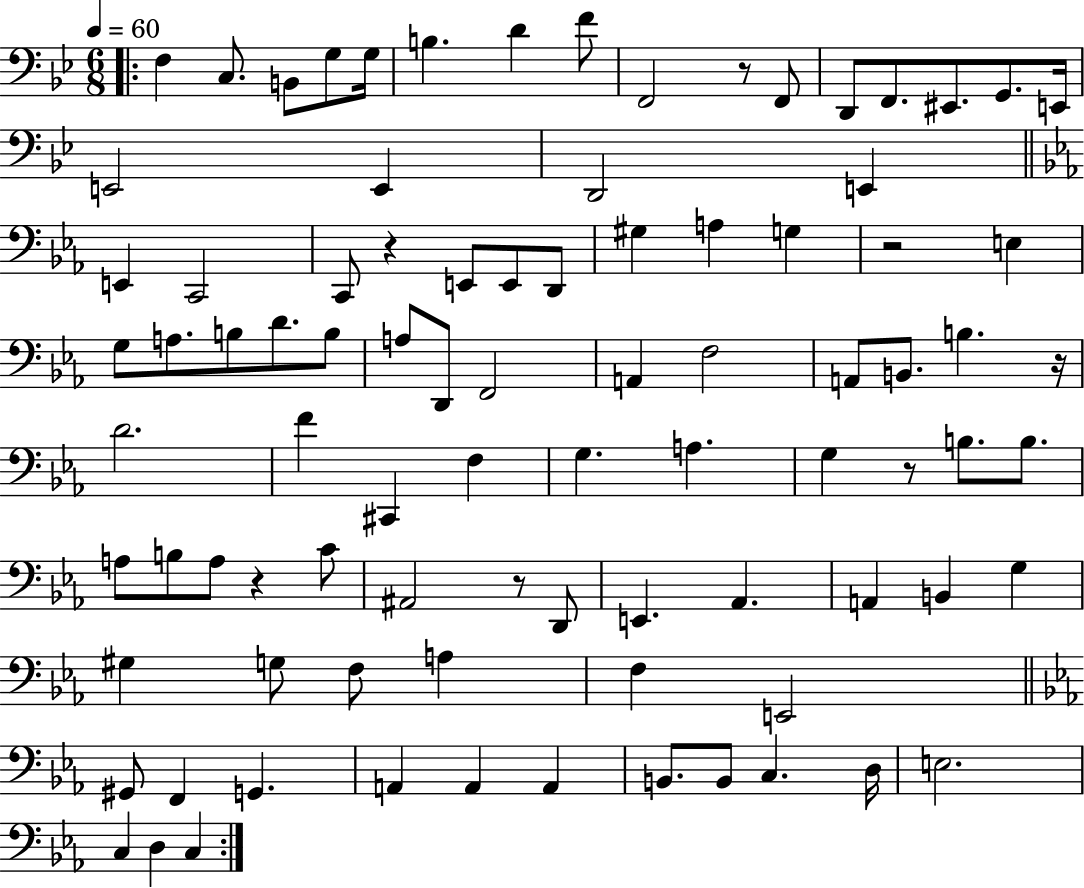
X:1
T:
M:6/8
L:1/8
Q:1/4=60
K:Bb clef=bass
|: F,2 C,3/2 =B,, G, G,/2 | =B,3 D2 F | F,,4 z F,, | D,, F,,3/2 ^E,,3/2 G,,3/2 =E,,/2 |
=E,,4 =E,,2 | D,,4 =E,,2 ||
K:Cm clef=bass
=E,,2 C,,4 | C,, z2 =E,, =E,, D,, | ^G,2 =A,2 =G,2 | z4 =E,2 |
G, =A,3/2 =B, D3/2 =B, | =A, D,, F,,4 | =A,,2 F,4 | =A,, =B,,3/2 =B,3 z/2 |
D6 | F2 ^C,,2 F,2 | G,3 =A,3 | G,2 z =B,3/2 =B,3/2 |
=A, =B, =A, z2 C | ^A,,4 z D,, | =E,,3 A,,3 | =A,,2 =B,,2 G,2 |
^G,2 =G, F, =A,2 | F,2 =E,,4 ||
K:Cm clef=bass
^G,, F,,2 =G,,3 | =A,,2 =A,,2 =A,,2 | =B,,3/2 =B,, C,3 D,/2 | =E,6 |
C,2 D,2 C,2 :|